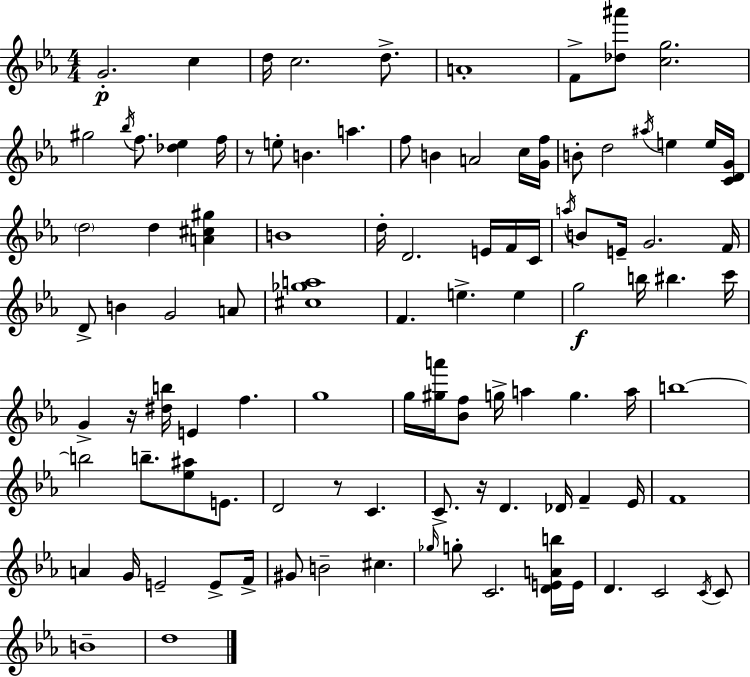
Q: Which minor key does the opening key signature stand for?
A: C minor